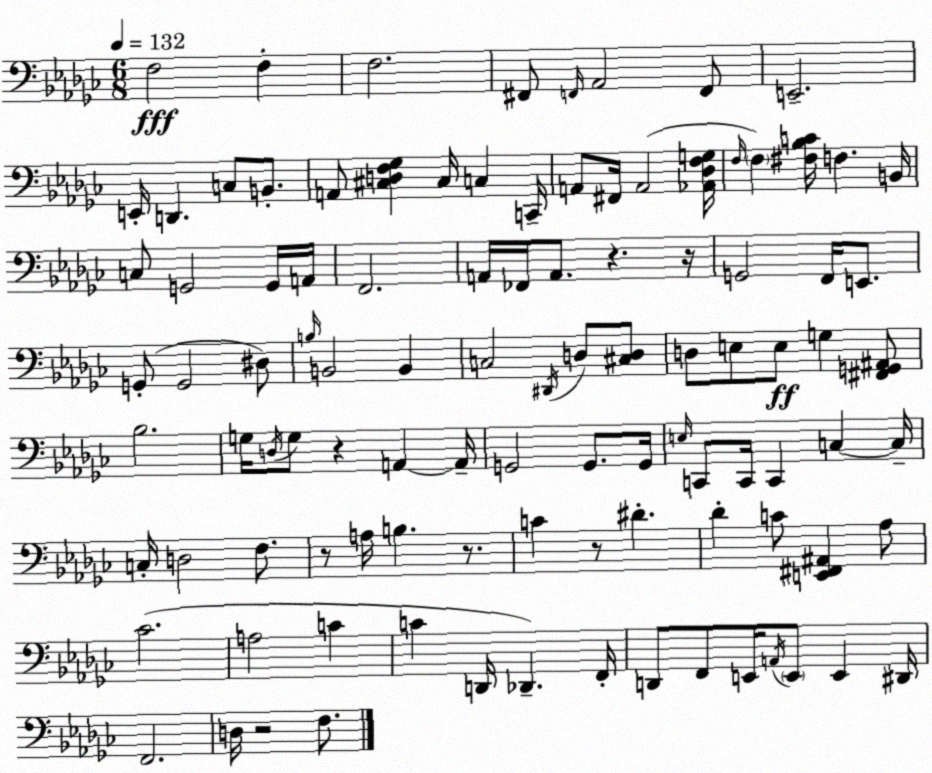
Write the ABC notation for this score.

X:1
T:
M:6/8
L:1/8
Q:1/4=132
K:Ebm clef=bass
!fff!F,4 .F,2 | F,6 | ^F,, {=F,,/2} A,,4 =F,, | !tenuto!=E,,6 |
.=E,,/2 =D,,3 =C, .=B,,3/2 | =A,, [^C,=D,F,G,]2 ^C,/2 =C,2 !tenuto!=C,,/2 | =A,, ^F,,/2 (=A,,4 [_A,,D,=F,=G,]/2 | {F,/2} F,2) [^F,B,=C]/2 =F,3 =B,,/2 |
=C, =G,,4 =G,,/2 =A,,/2 | F,,6 | =A,,/2 _F,,/2 =A,,3/2 z3 z/2 | =G,,4 F,,/2 =E,,3/2 |
(.=G,, =G,,4 ^D,) | {=B,/2} =B,,4 =B,,2 | =C,4 {/^D,,/2} =D, [^C,=D,] | =D, =E, !ff!=E, =G,2 [^F,,=G,,^A,,] |
B,6 | =G,/2 {/=D,/2} =G, z2 =A,,2- !tenuto!=A,,/2 | =G,,4 =G,,3/2 =G,,/2 | {=E,/2} =C,, =C,,/2 =C,,2 =C,2- !tenuto!=C,/2 |
.=C,/2 =D,4 F,3/2 | z =A,/2 =B,3 z3/2 | =C2 z .^D3 | .D2 =C [=E,,^F,,^A,,]2 _A, |
(C6 | =A,4 =C2 | =C2 =D,,/2 !tenuto!_D,,3) .F,,/2 | =D,, F,, =E,,/2 {/=A,,/2} =E,, =E,,2 ^D,,/2 |
F,,6 | =D,/2 z4 F,3/2 |]